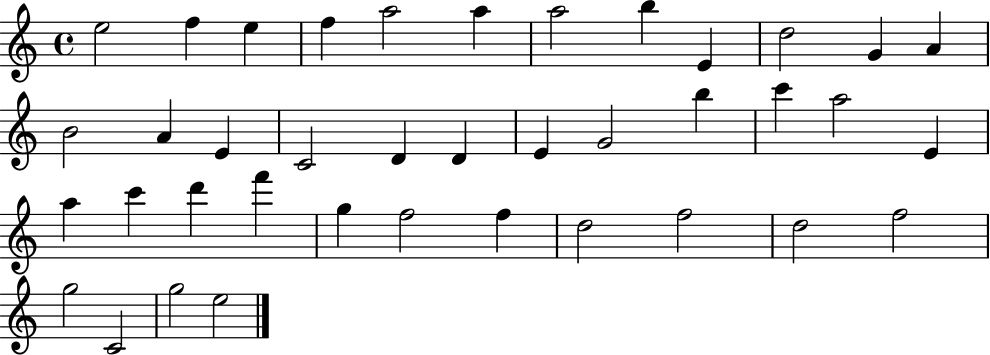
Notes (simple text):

E5/h F5/q E5/q F5/q A5/h A5/q A5/h B5/q E4/q D5/h G4/q A4/q B4/h A4/q E4/q C4/h D4/q D4/q E4/q G4/h B5/q C6/q A5/h E4/q A5/q C6/q D6/q F6/q G5/q F5/h F5/q D5/h F5/h D5/h F5/h G5/h C4/h G5/h E5/h